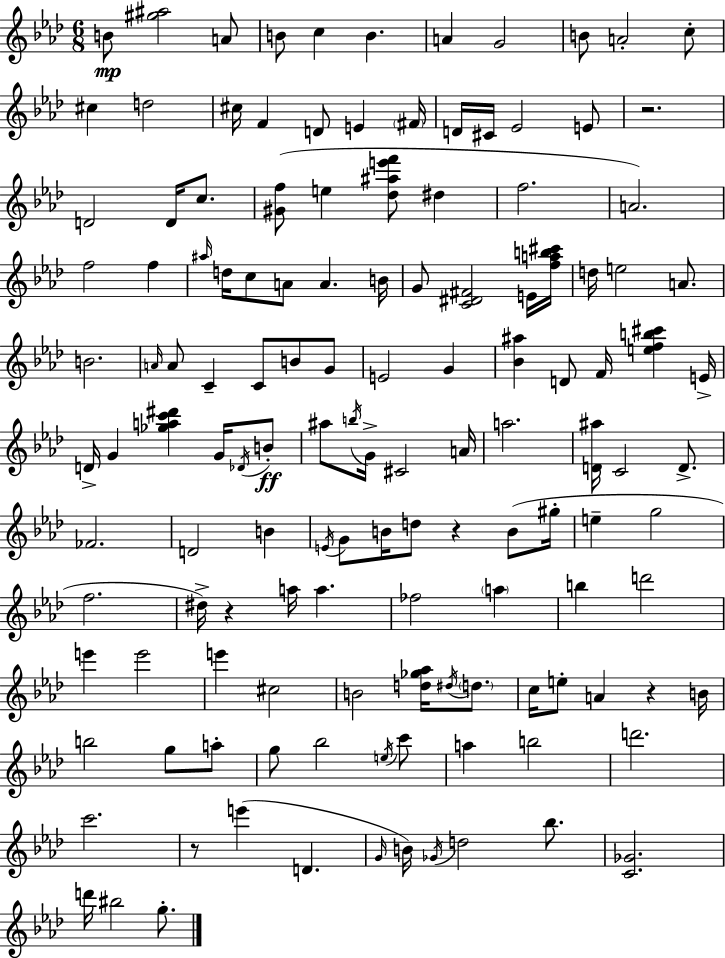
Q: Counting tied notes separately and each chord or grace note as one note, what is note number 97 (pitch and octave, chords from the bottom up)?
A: E6